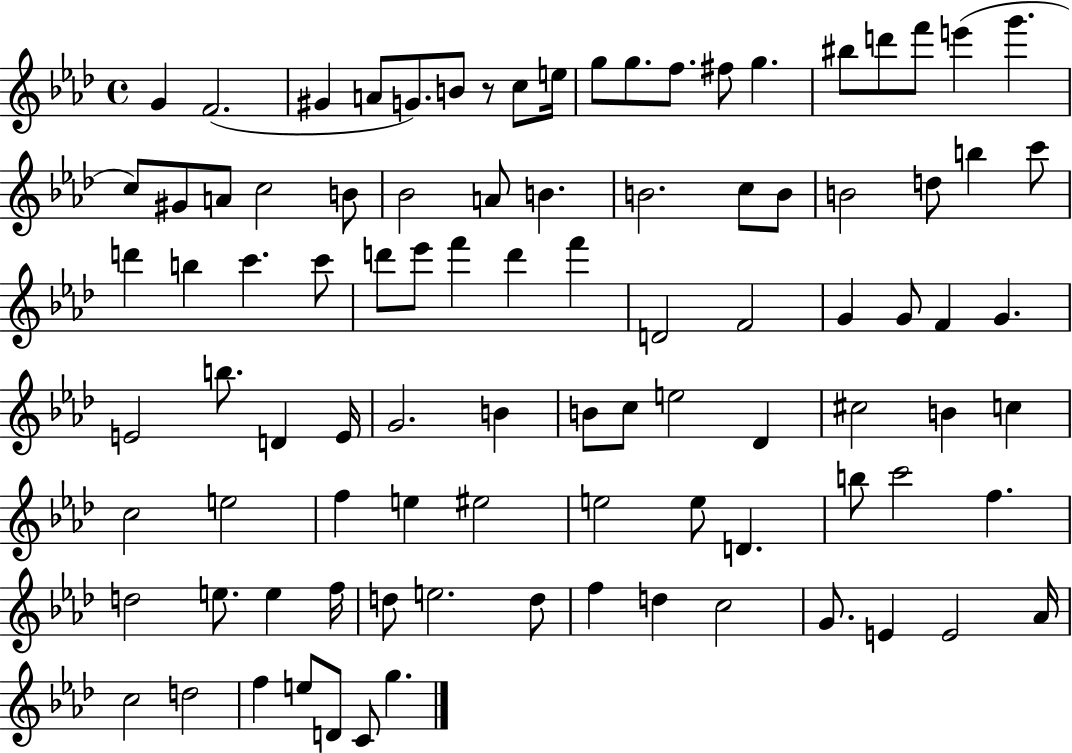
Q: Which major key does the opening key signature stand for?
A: Ab major